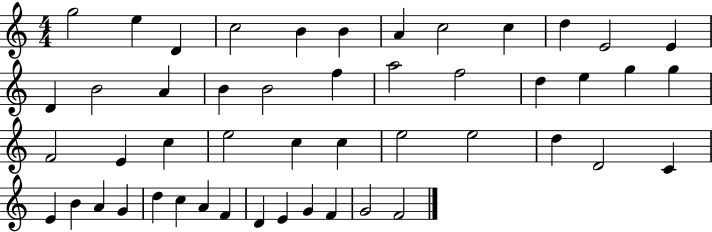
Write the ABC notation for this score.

X:1
T:
M:4/4
L:1/8
K:C
g4 e2 D2 | c4 B2 B2 | A2 c4 c2 | d2 E4 E2 |
D2 B4 A2 | B2 B4 f2 | a4 f4 | d2 e2 g2 g2 |
F4 E2 c2 | e4 c2 c2 | e4 e4 | d2 D4 C2 |
E2 B2 A2 G2 | d2 c2 A2 F2 | D2 E2 G2 F2 | G4 F4 |]